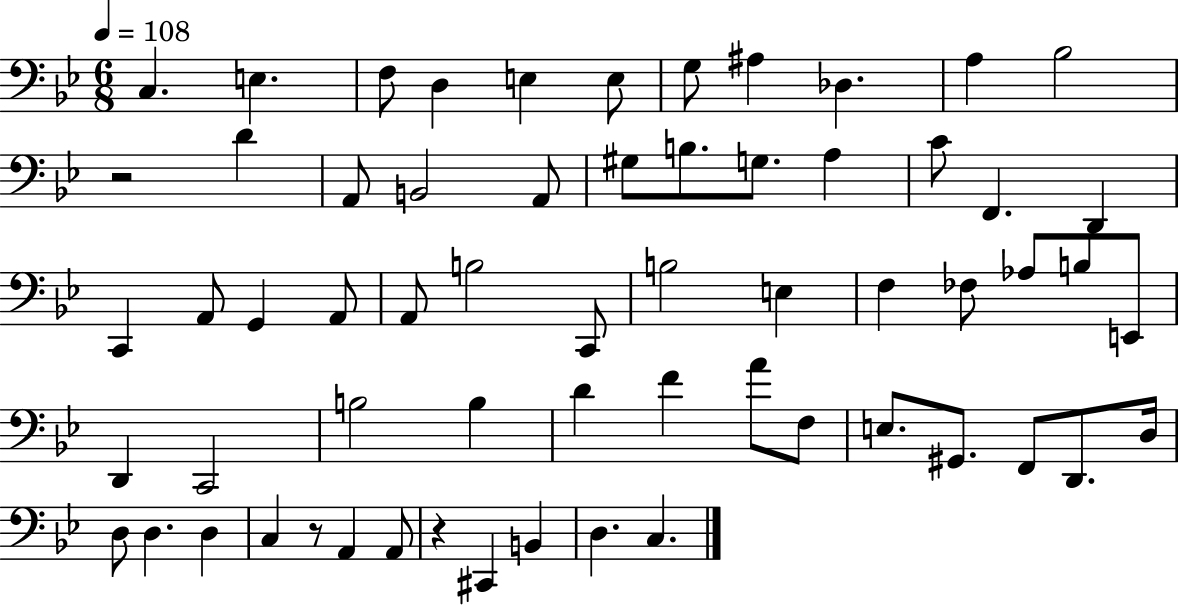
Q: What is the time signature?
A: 6/8